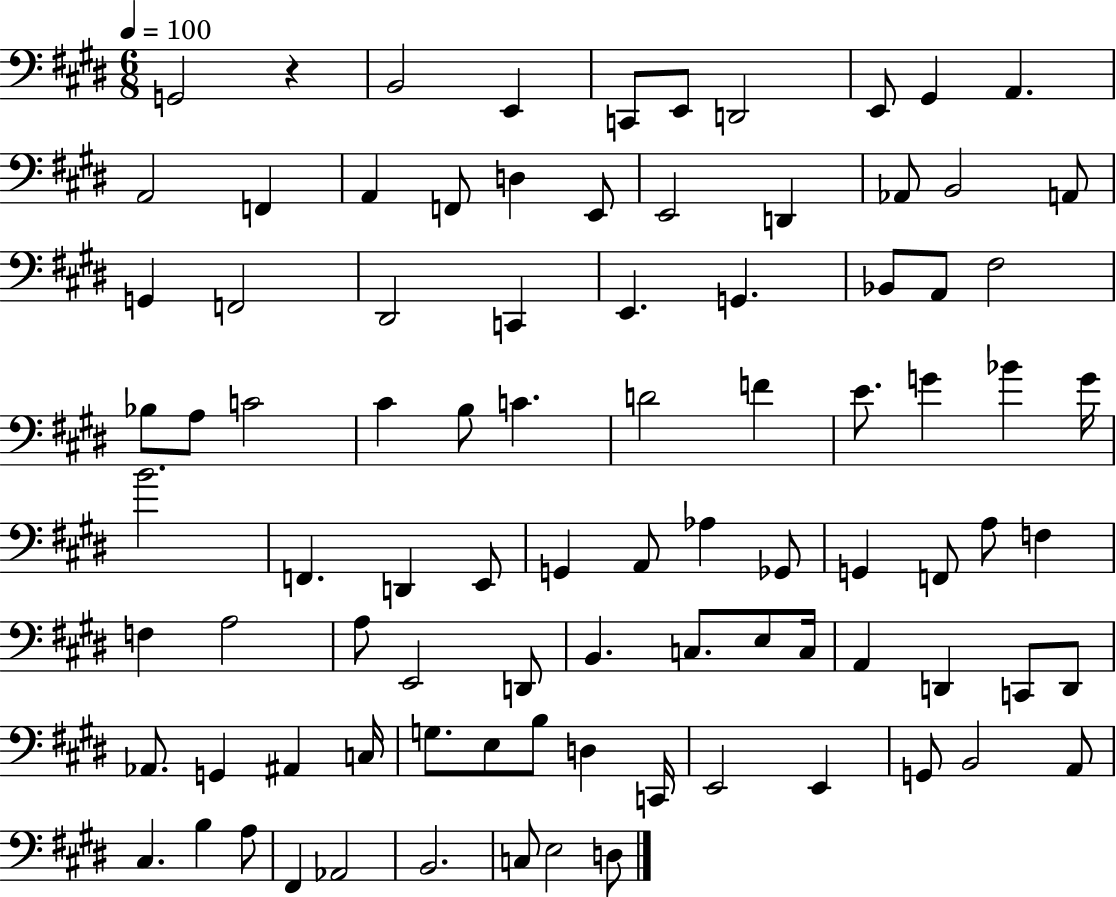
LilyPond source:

{
  \clef bass
  \numericTimeSignature
  \time 6/8
  \key e \major
  \tempo 4 = 100
  g,2 r4 | b,2 e,4 | c,8 e,8 d,2 | e,8 gis,4 a,4. | \break a,2 f,4 | a,4 f,8 d4 e,8 | e,2 d,4 | aes,8 b,2 a,8 | \break g,4 f,2 | dis,2 c,4 | e,4. g,4. | bes,8 a,8 fis2 | \break bes8 a8 c'2 | cis'4 b8 c'4. | d'2 f'4 | e'8. g'4 bes'4 g'16 | \break b'2. | f,4. d,4 e,8 | g,4 a,8 aes4 ges,8 | g,4 f,8 a8 f4 | \break f4 a2 | a8 e,2 d,8 | b,4. c8. e8 c16 | a,4 d,4 c,8 d,8 | \break aes,8. g,4 ais,4 c16 | g8. e8 b8 d4 c,16 | e,2 e,4 | g,8 b,2 a,8 | \break cis4. b4 a8 | fis,4 aes,2 | b,2. | c8 e2 d8 | \break \bar "|."
}